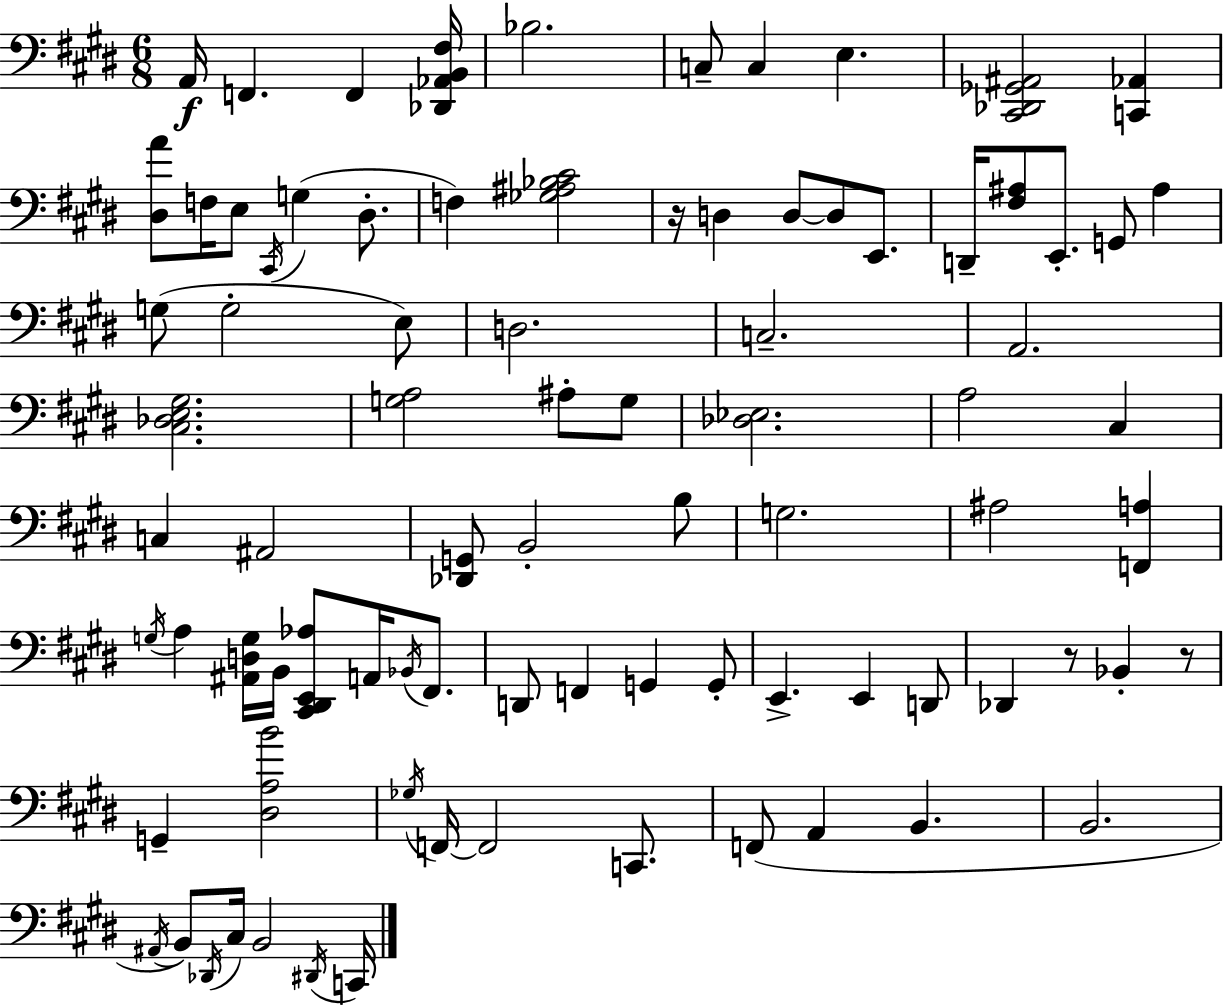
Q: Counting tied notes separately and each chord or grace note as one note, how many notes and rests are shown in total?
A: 85